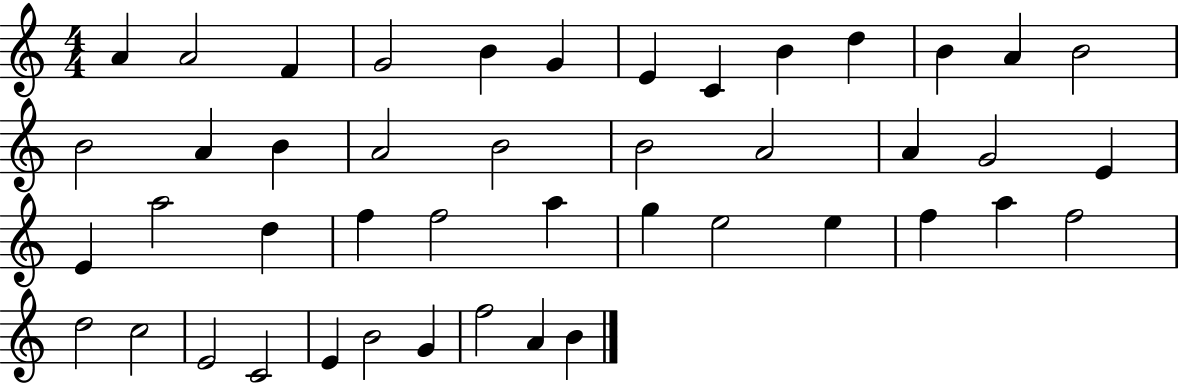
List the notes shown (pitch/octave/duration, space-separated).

A4/q A4/h F4/q G4/h B4/q G4/q E4/q C4/q B4/q D5/q B4/q A4/q B4/h B4/h A4/q B4/q A4/h B4/h B4/h A4/h A4/q G4/h E4/q E4/q A5/h D5/q F5/q F5/h A5/q G5/q E5/h E5/q F5/q A5/q F5/h D5/h C5/h E4/h C4/h E4/q B4/h G4/q F5/h A4/q B4/q